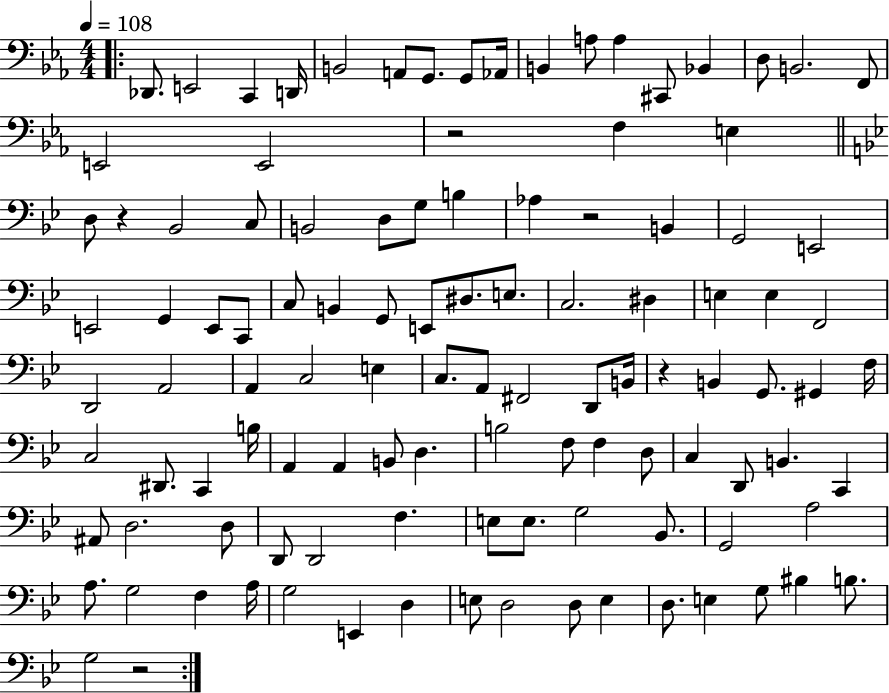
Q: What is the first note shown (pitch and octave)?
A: Db2